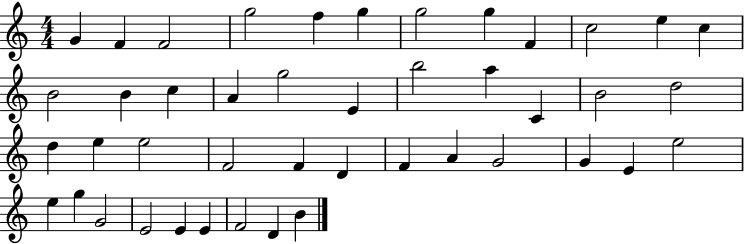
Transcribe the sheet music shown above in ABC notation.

X:1
T:
M:4/4
L:1/8
K:C
G2 F2 F4 | g4 f2 g2 | g4 g2 F2 | c4 e2 c2 |
B4 B2 c2 | A2 g4 E2 | b4 a2 C2 | B4 d4 |
d2 e2 e4 | F4 F2 D2 | F2 A2 G4 | G2 E2 e4 |
e2 g2 G4 | E4 E2 E2 | F4 D2 B2 |]